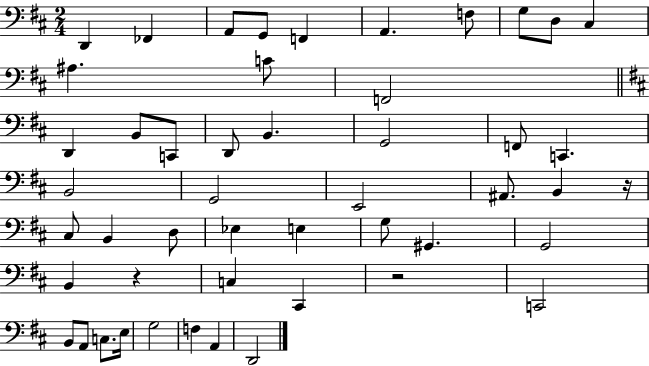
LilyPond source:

{
  \clef bass
  \numericTimeSignature
  \time 2/4
  \key d \major
  d,4 fes,4 | a,8 g,8 f,4 | a,4. f8 | g8 d8 cis4 | \break ais4. c'8 | f,2 | \bar "||" \break \key d \major d,4 b,8 c,8 | d,8 b,4. | g,2 | f,8 c,4. | \break b,2 | g,2 | e,2 | ais,8. b,4 r16 | \break cis8 b,4 d8 | ees4 e4 | g8 gis,4. | g,2 | \break b,4 r4 | c4 cis,4 | r2 | c,2 | \break b,8 a,8 c8. e16 | g2 | f4 a,4 | d,2 | \break \bar "|."
}